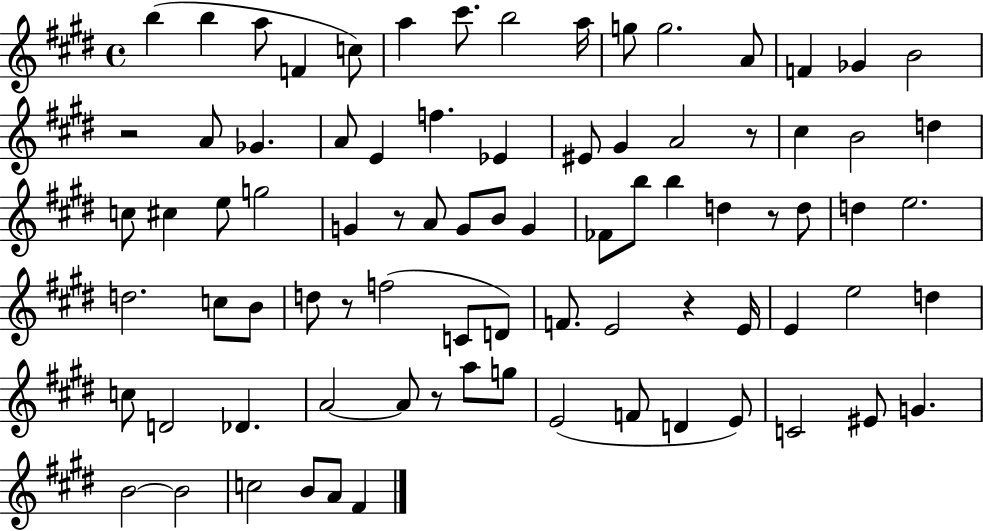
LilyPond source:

{
  \clef treble
  \time 4/4
  \defaultTimeSignature
  \key e \major
  b''4( b''4 a''8 f'4 c''8) | a''4 cis'''8. b''2 a''16 | g''8 g''2. a'8 | f'4 ges'4 b'2 | \break r2 a'8 ges'4. | a'8 e'4 f''4. ees'4 | eis'8 gis'4 a'2 r8 | cis''4 b'2 d''4 | \break c''8 cis''4 e''8 g''2 | g'4 r8 a'8 g'8 b'8 g'4 | fes'8 b''8 b''4 d''4 r8 d''8 | d''4 e''2. | \break d''2. c''8 b'8 | d''8 r8 f''2( c'8 d'8) | f'8. e'2 r4 e'16 | e'4 e''2 d''4 | \break c''8 d'2 des'4. | a'2~ a'8 r8 a''8 g''8 | e'2( f'8 d'4 e'8) | c'2 eis'8 g'4. | \break b'2~ b'2 | c''2 b'8 a'8 fis'4 | \bar "|."
}